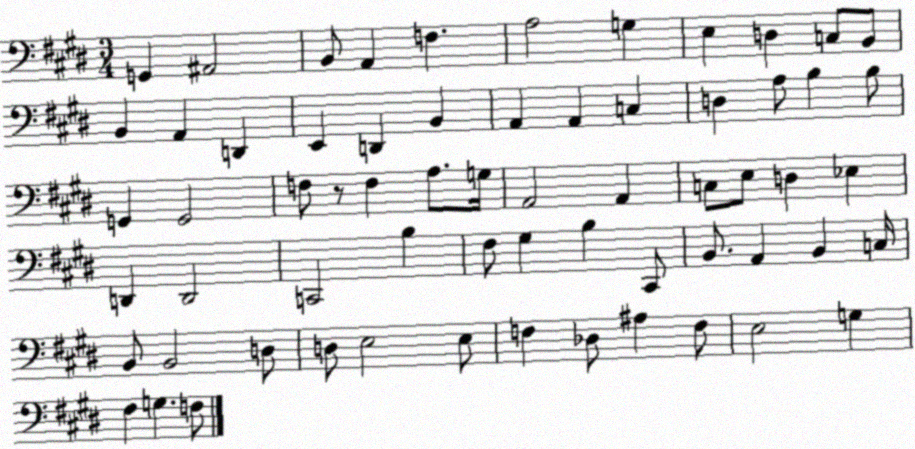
X:1
T:
M:3/4
L:1/8
K:E clef=bass
=G,,2 ^A,,4 | B,, A,,2 =F,3 | A,4 =G,2 | E,2 =D,2 =C, B,, |
B,,2 A,,2 =D,,2 | E,,2 =D,,2 B,,2 | A,,2 A,,2 =C,2 | =D,2 A, B,2 B, |
=G,,2 =G,,4 | =F, z =F,2 A,3/2 =G,/2 | A,,4 A,,2 | =C, E, =D,2 _E,2 |
=D,,2 =D,,4 | =C,,4 B,2 | F, G,2 B,2 C,, | B,,3/2 A,,2 B,,2 =C,/2 |
B,, B,,4 =D, | =D, E,4 E, | =F,2 _D, ^A,2 =F, | E,4 =G,2 |
F,2 =G,3 =F, |]